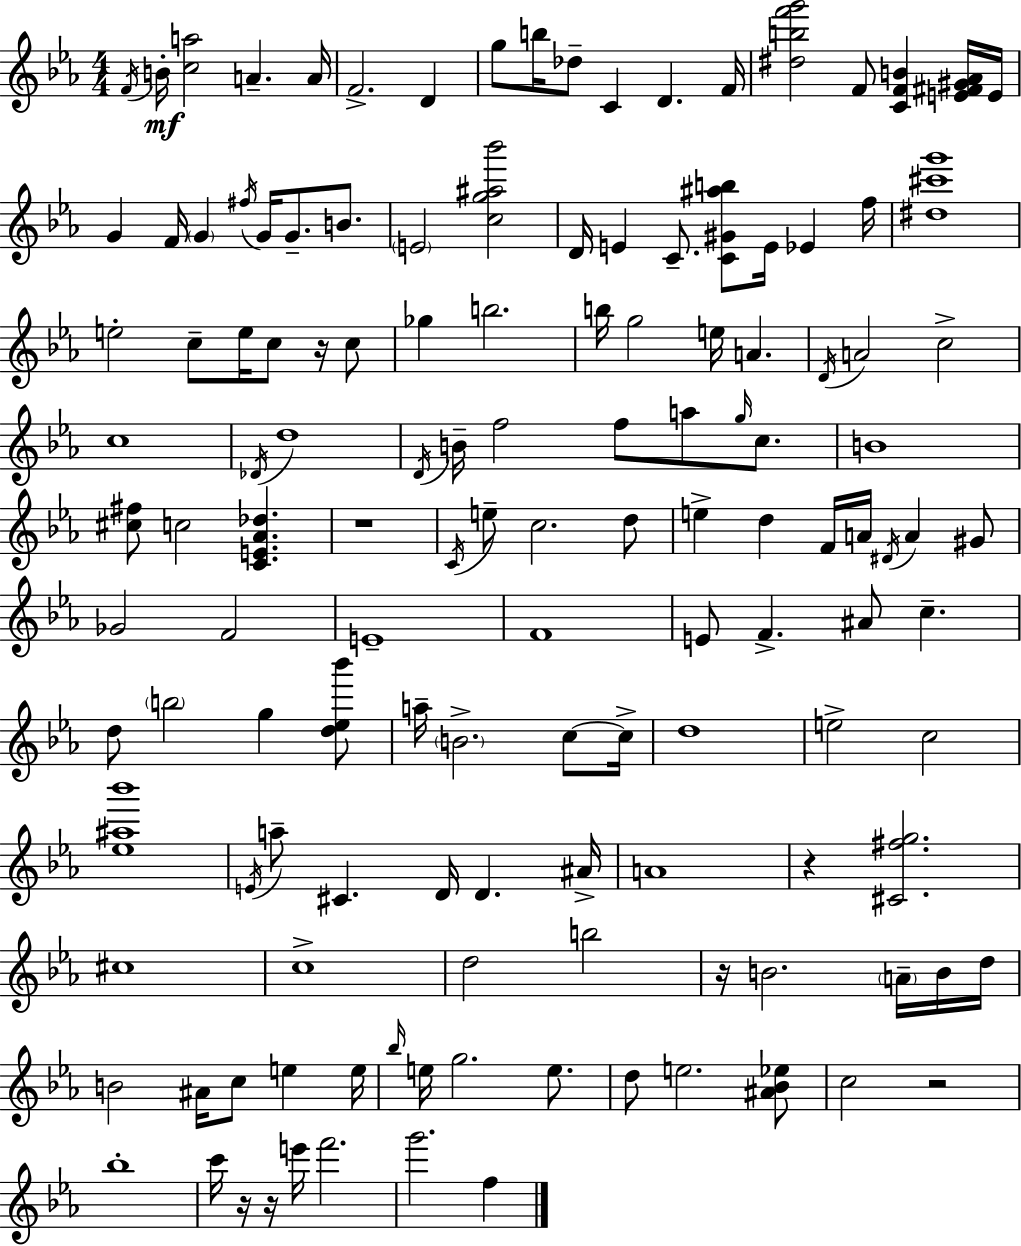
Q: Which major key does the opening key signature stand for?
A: Eb major